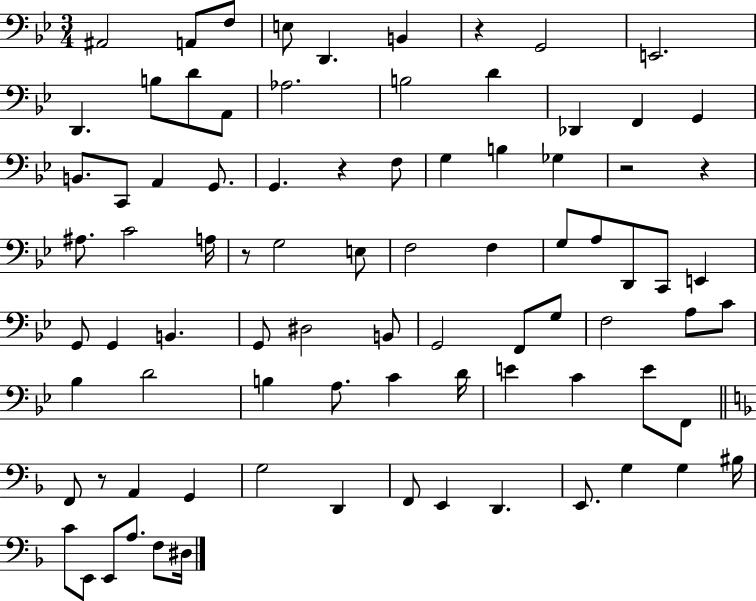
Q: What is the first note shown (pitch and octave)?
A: A#2